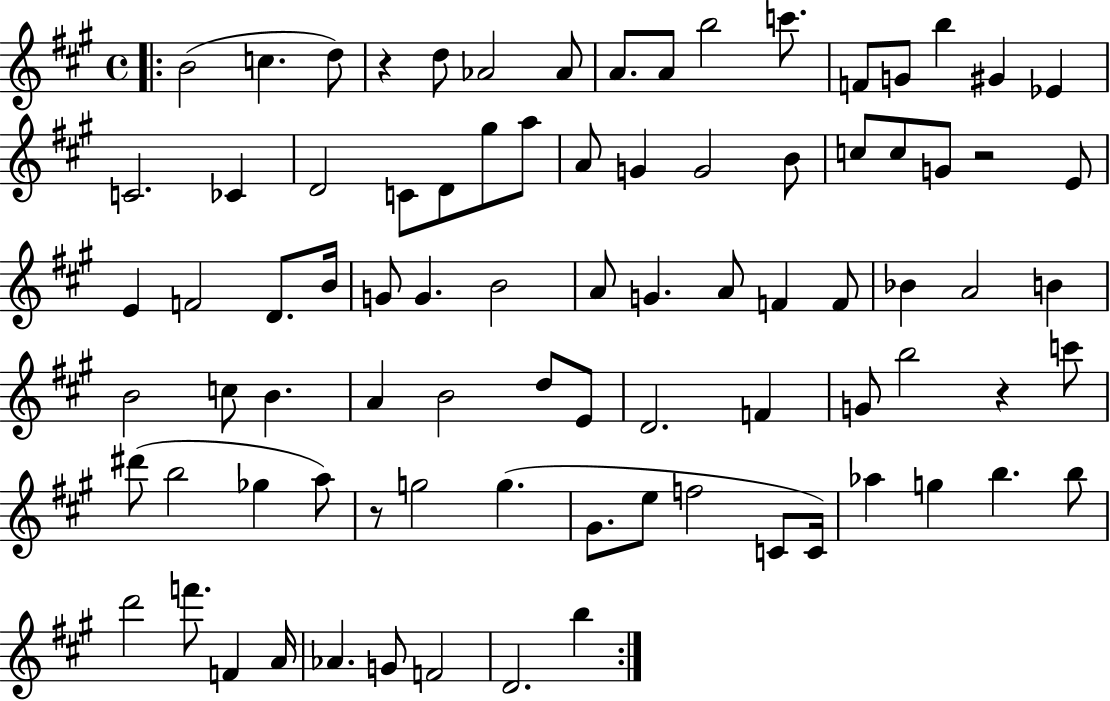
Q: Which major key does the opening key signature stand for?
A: A major